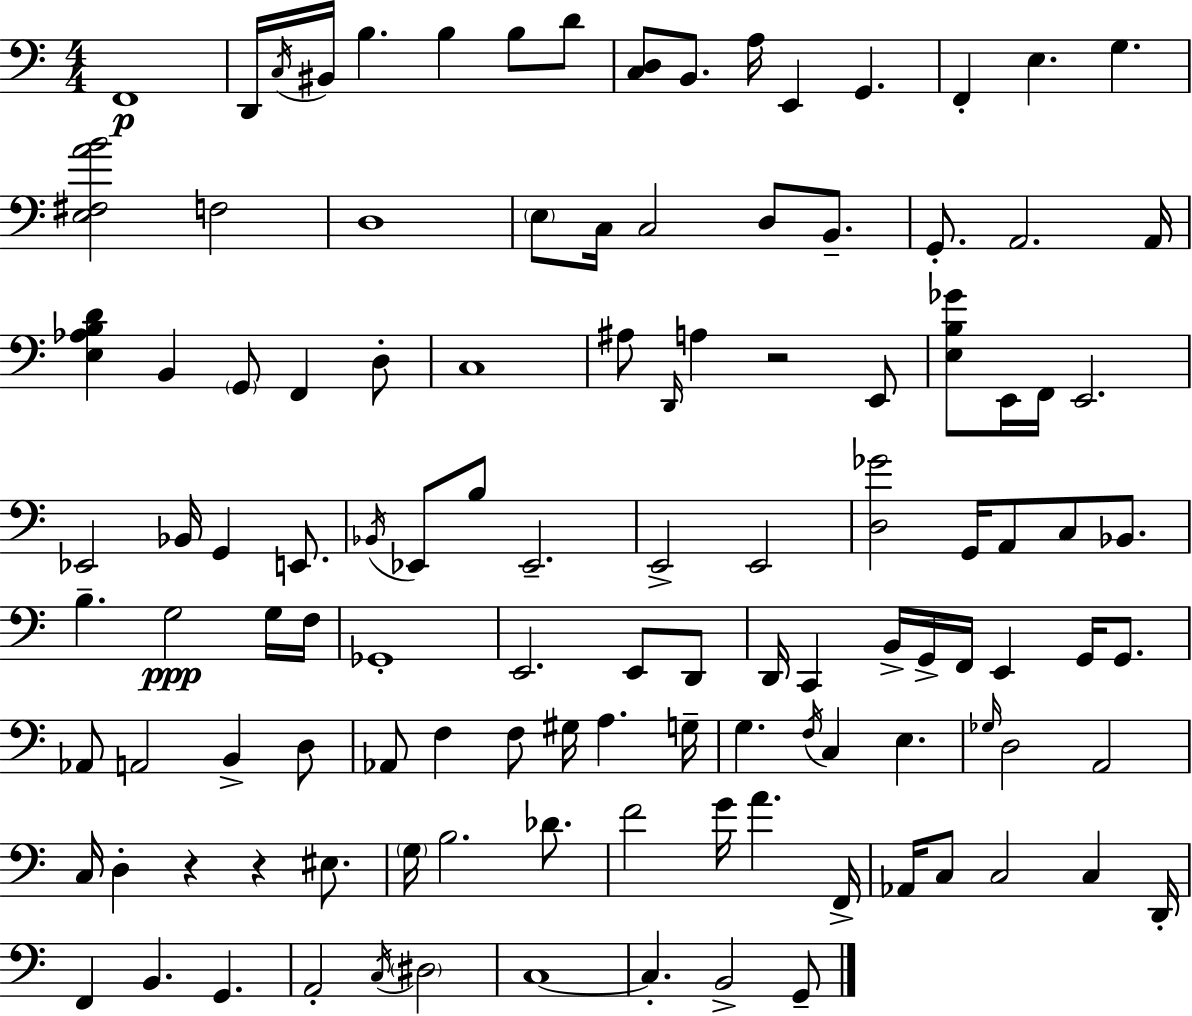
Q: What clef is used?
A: bass